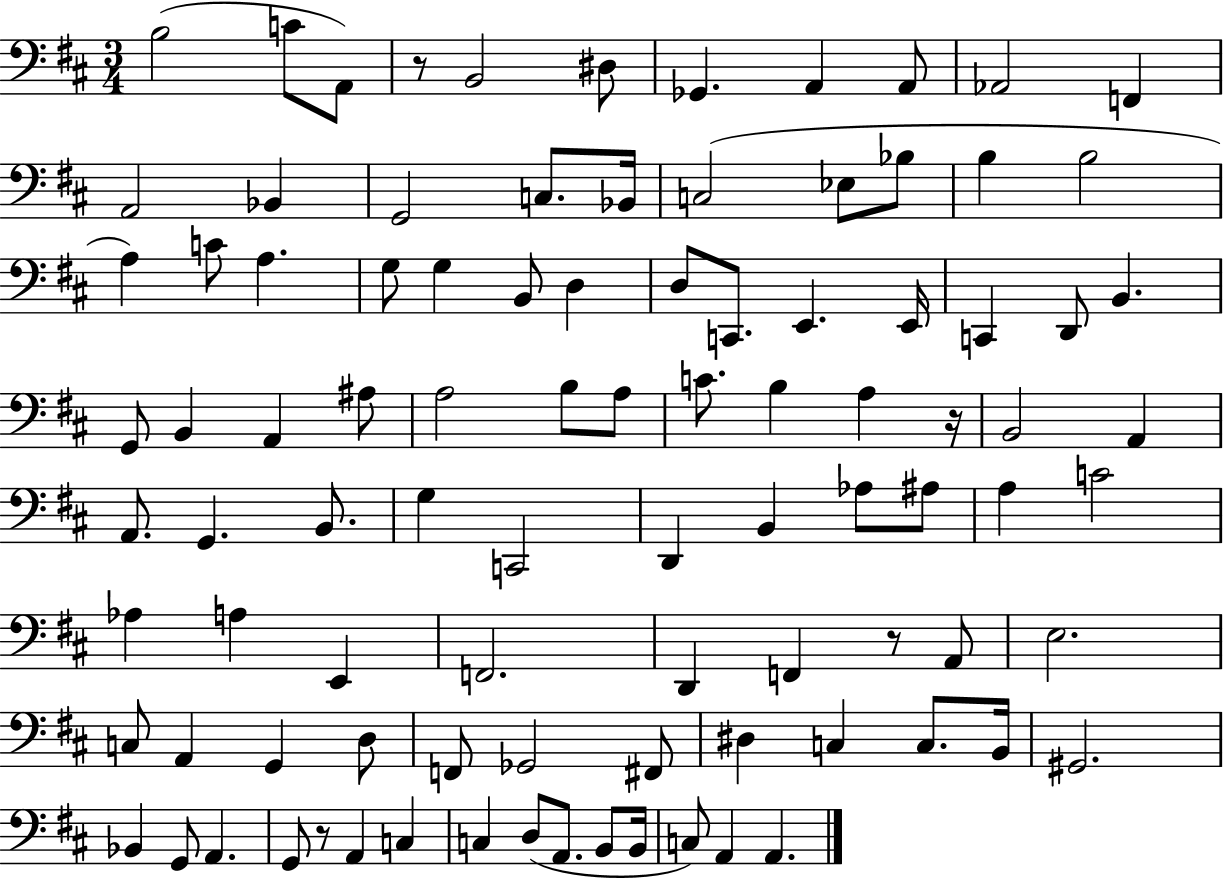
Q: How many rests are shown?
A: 4